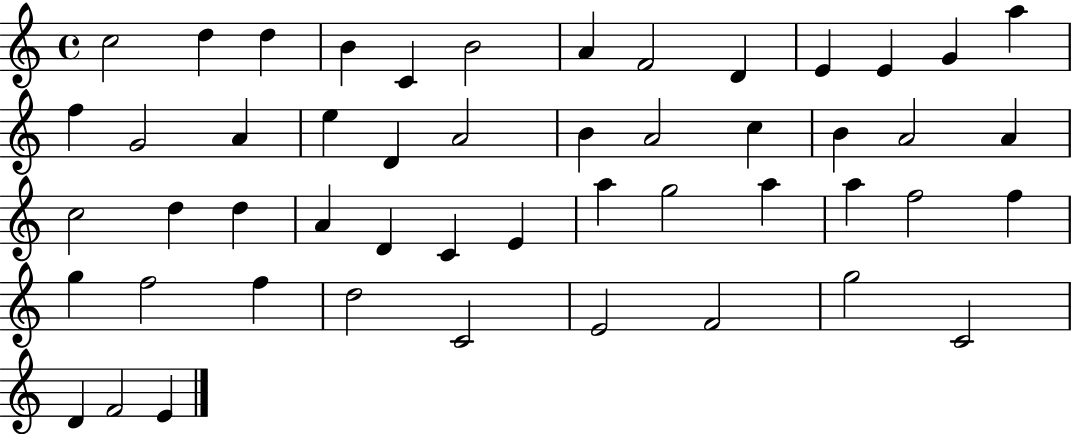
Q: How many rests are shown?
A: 0